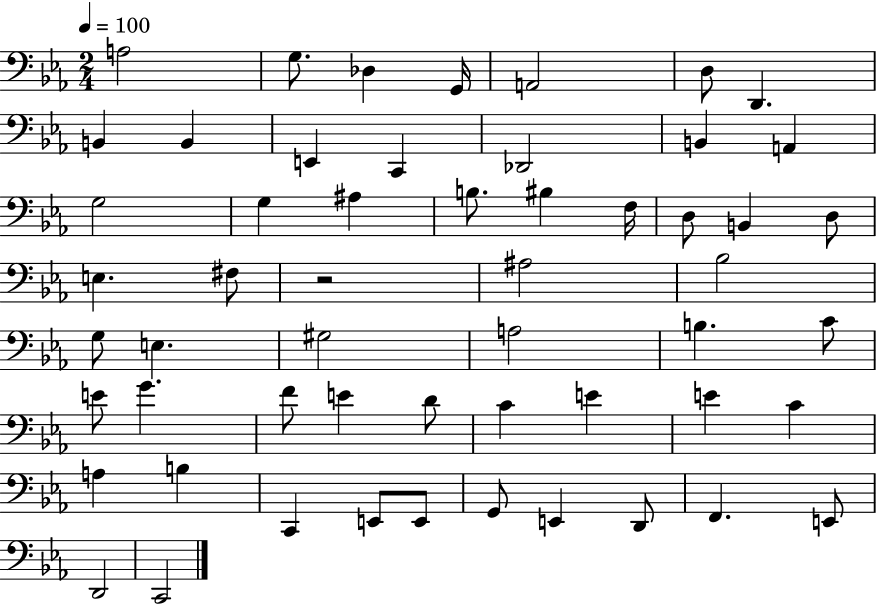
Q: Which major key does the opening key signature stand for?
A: Eb major